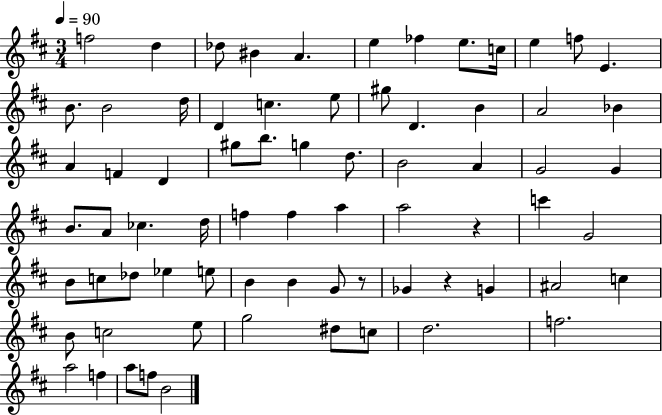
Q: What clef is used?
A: treble